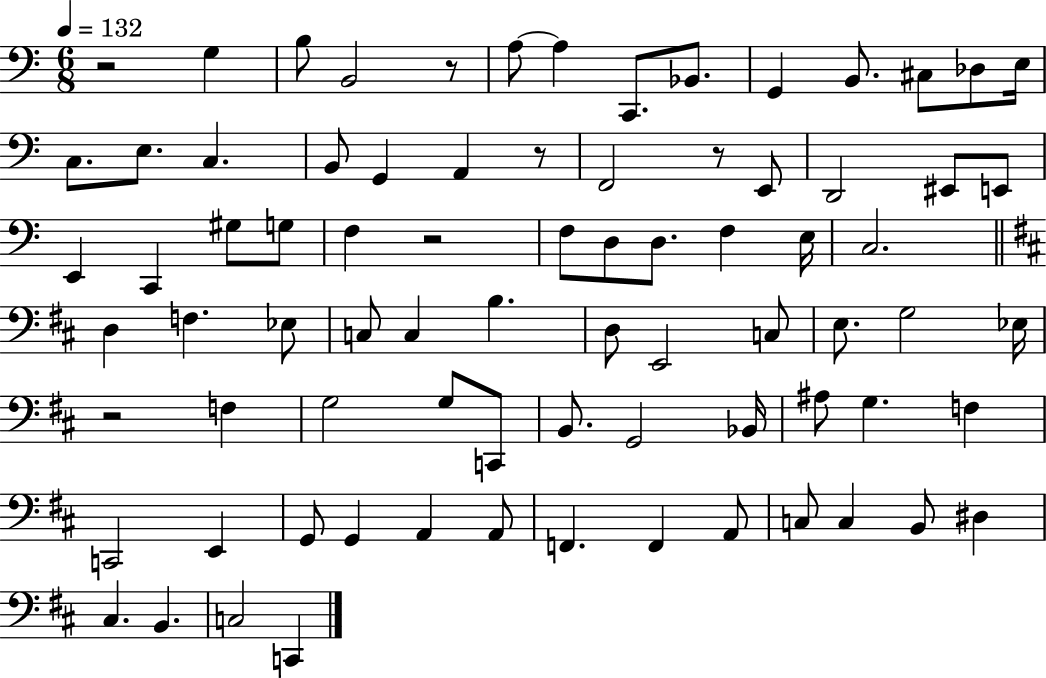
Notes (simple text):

R/h G3/q B3/e B2/h R/e A3/e A3/q C2/e. Bb2/e. G2/q B2/e. C#3/e Db3/e E3/s C3/e. E3/e. C3/q. B2/e G2/q A2/q R/e F2/h R/e E2/e D2/h E#2/e E2/e E2/q C2/q G#3/e G3/e F3/q R/h F3/e D3/e D3/e. F3/q E3/s C3/h. D3/q F3/q. Eb3/e C3/e C3/q B3/q. D3/e E2/h C3/e E3/e. G3/h Eb3/s R/h F3/q G3/h G3/e C2/e B2/e. G2/h Bb2/s A#3/e G3/q. F3/q C2/h E2/q G2/e G2/q A2/q A2/e F2/q. F2/q A2/e C3/e C3/q B2/e D#3/q C#3/q. B2/q. C3/h C2/q